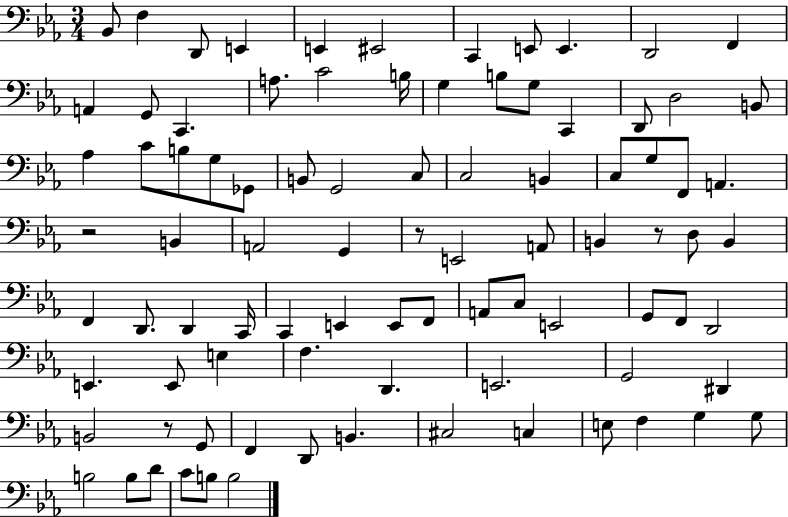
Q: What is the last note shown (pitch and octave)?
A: B3